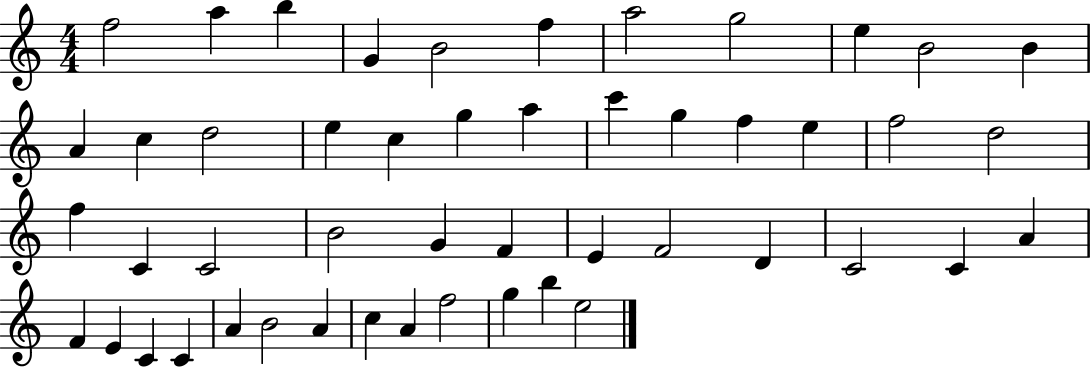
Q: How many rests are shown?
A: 0